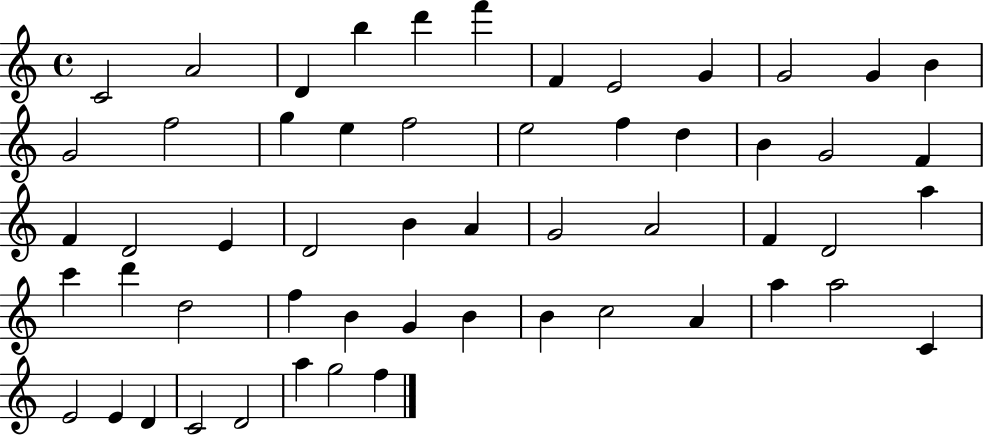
{
  \clef treble
  \time 4/4
  \defaultTimeSignature
  \key c \major
  c'2 a'2 | d'4 b''4 d'''4 f'''4 | f'4 e'2 g'4 | g'2 g'4 b'4 | \break g'2 f''2 | g''4 e''4 f''2 | e''2 f''4 d''4 | b'4 g'2 f'4 | \break f'4 d'2 e'4 | d'2 b'4 a'4 | g'2 a'2 | f'4 d'2 a''4 | \break c'''4 d'''4 d''2 | f''4 b'4 g'4 b'4 | b'4 c''2 a'4 | a''4 a''2 c'4 | \break e'2 e'4 d'4 | c'2 d'2 | a''4 g''2 f''4 | \bar "|."
}